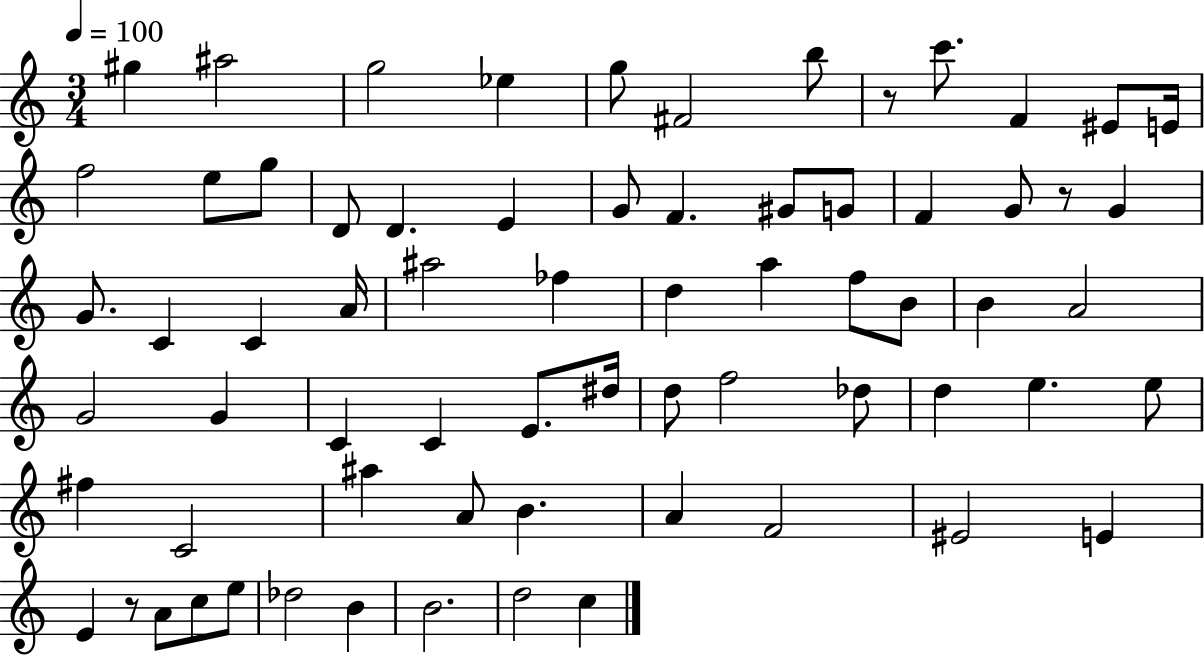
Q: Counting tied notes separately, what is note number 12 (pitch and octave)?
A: F5